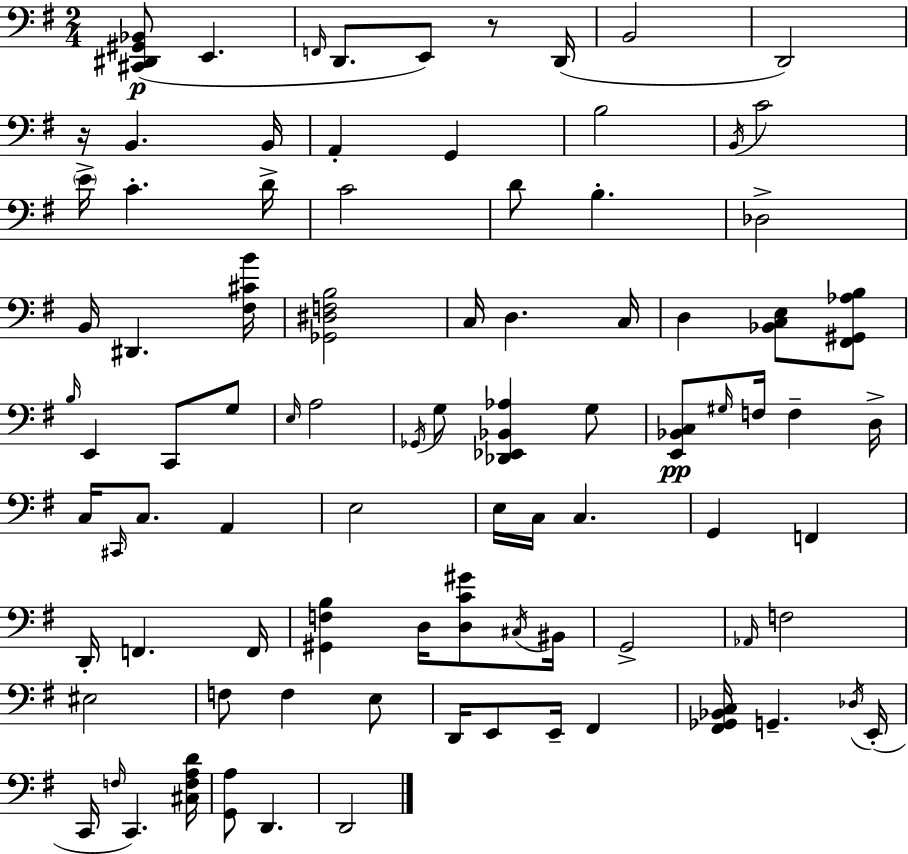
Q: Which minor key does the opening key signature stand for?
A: E minor